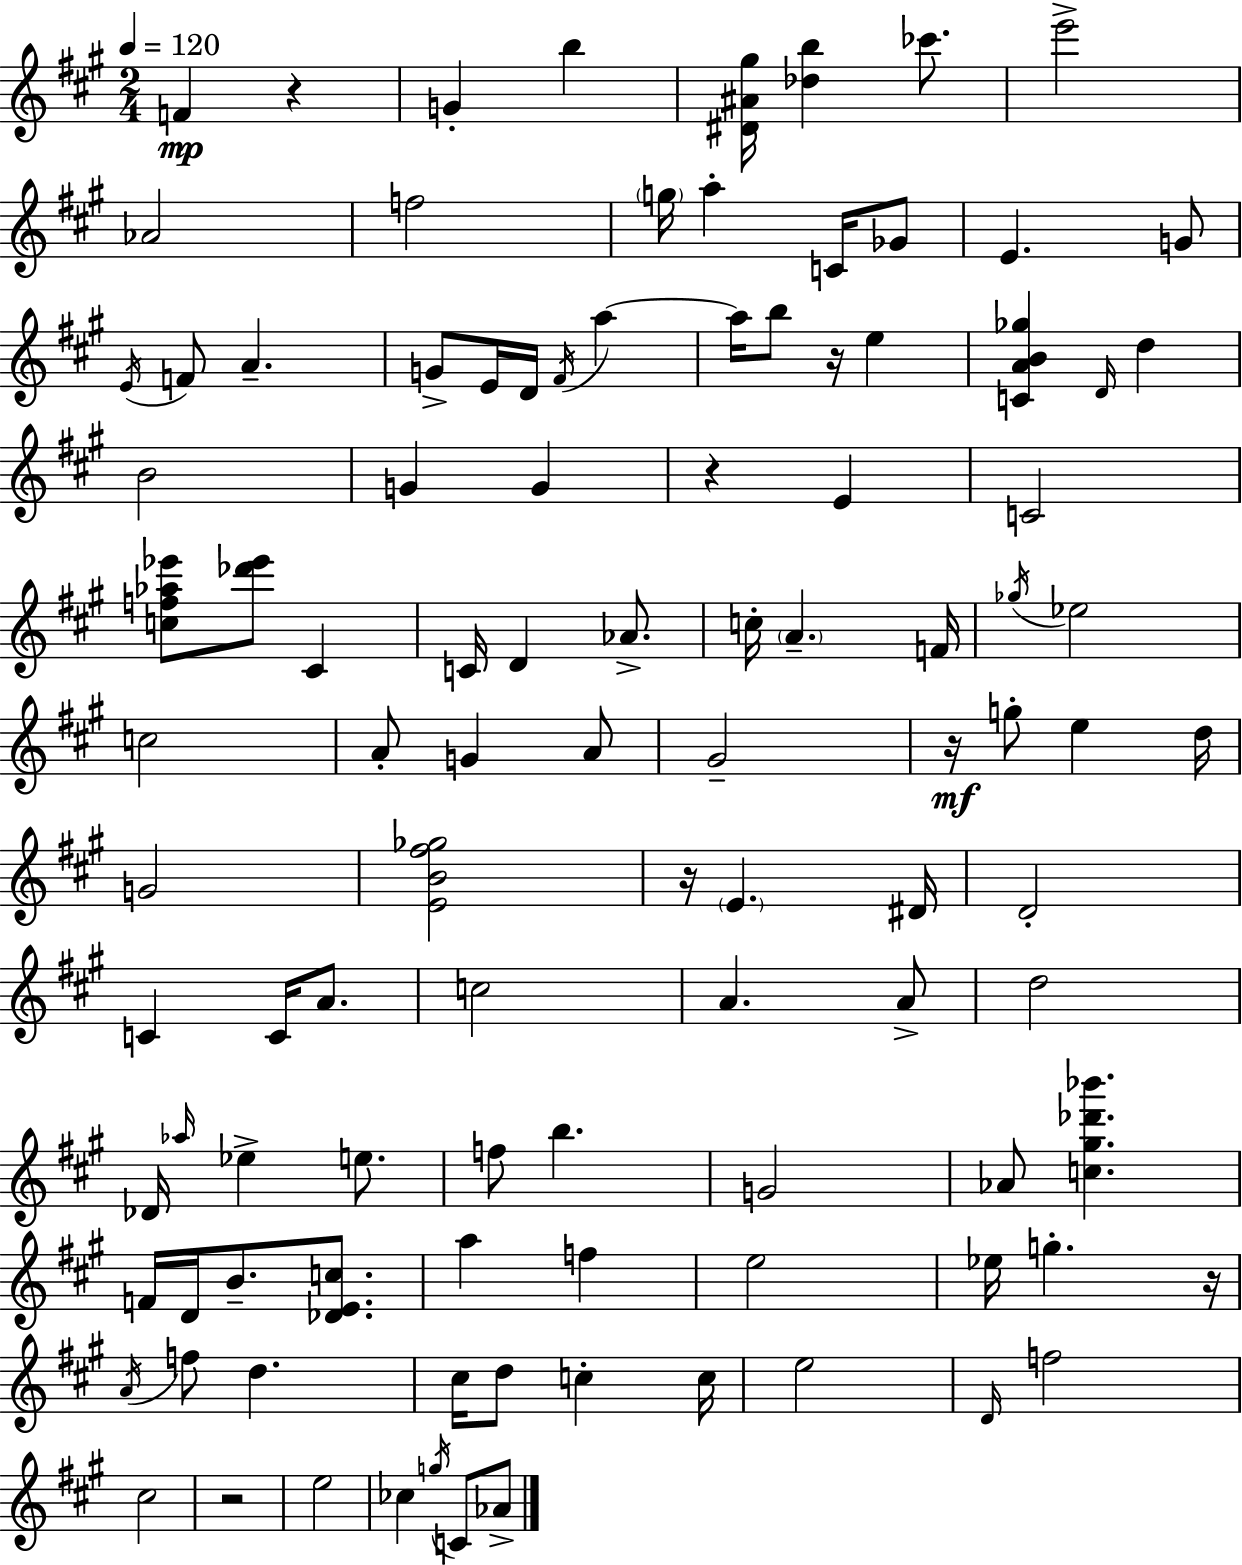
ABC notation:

X:1
T:
M:2/4
L:1/8
Q:1/4=120
K:A
!mp!=F2 z2 | .=G2 b2 | [^D^Ag]/2 [_db]2 _c'3/2 | !accent!e'4 |
_A4 | =f4 | =g/2 .a2 =C/2 _G | E3 =G |
{/E/2} =F !tenuto!A3 | !accent!=G E/2 D/2 {/F/2} a2- | a/2 b z/2 e2 | [=CAB_g]2 {D/2} d2 |
B4 | =G2 =G2 | z2 E2 | =C4 |
[=c=f_a_e'] [_d'_e'] ^C2 | =C/2 D2 !accent!_A3/2 | .=c/2 !tenuto!A3 =F/2 | {/_g/2} _e4 |
=c4 | .A =G2 A | !tenuto!G4 | !mf!z/2 .=g e2 d/2 |
=G4 | [EBf_g]4 | z/2 E3 ^D/2 | .D4 |
=C2 =C/2 A3/2 | =c4 | A3 !accent!A | d4 |
_D/2 {_a/2} !accent!_e2 =e3/2 | =f b3 | =G4 | _A [=cg_d'_b']3 |
=F/2 D/2 !tenuto!B3/2 [_DE=c]3/2 | a2 =f2 | e4 | _e/2 .=g3 z/2 |
{/A/2} =f d3 | c/2 d .=c2 =c/2 | e4 | {D/2} =f4 |
c4 | z4 | e4 | _c2 {/=g/2} =C !accent!_A |]